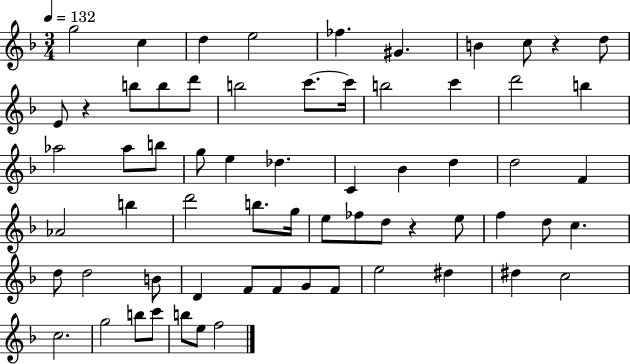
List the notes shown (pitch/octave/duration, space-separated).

G5/h C5/q D5/q E5/h Fb5/q. G#4/q. B4/q C5/e R/q D5/e E4/e R/q B5/e B5/e D6/e B5/h C6/e. C6/s B5/h C6/q D6/h B5/q Ab5/h Ab5/e B5/e G5/e E5/q Db5/q. C4/q Bb4/q D5/q D5/h F4/q Ab4/h B5/q D6/h B5/e. G5/s E5/e Fb5/e D5/e R/q E5/e F5/q D5/e C5/q. D5/e D5/h B4/e D4/q F4/e F4/e G4/e F4/e E5/h D#5/q D#5/q C5/h C5/h. G5/h B5/e C6/e B5/e E5/e F5/h